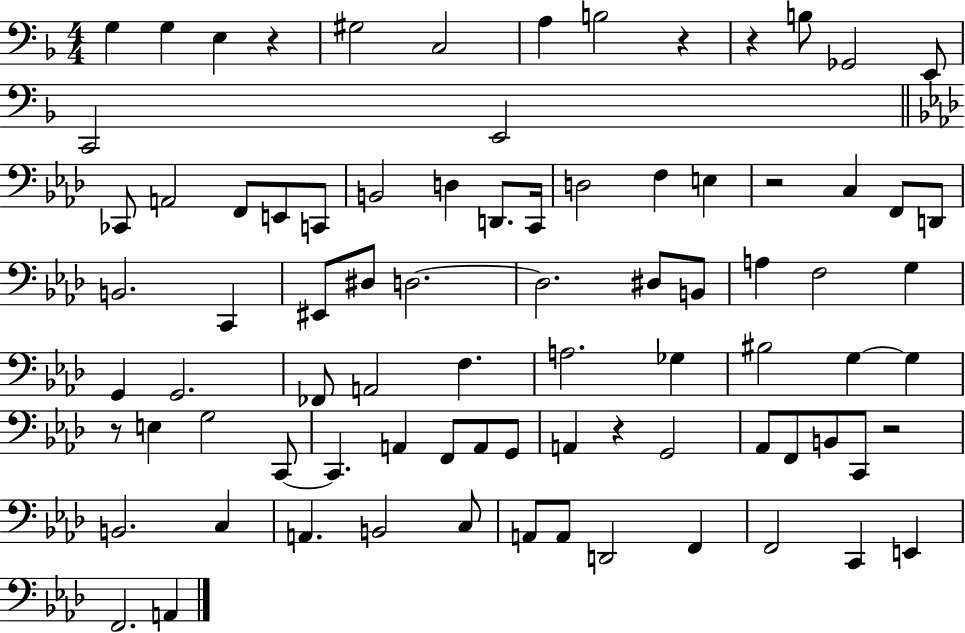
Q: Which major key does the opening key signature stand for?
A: F major